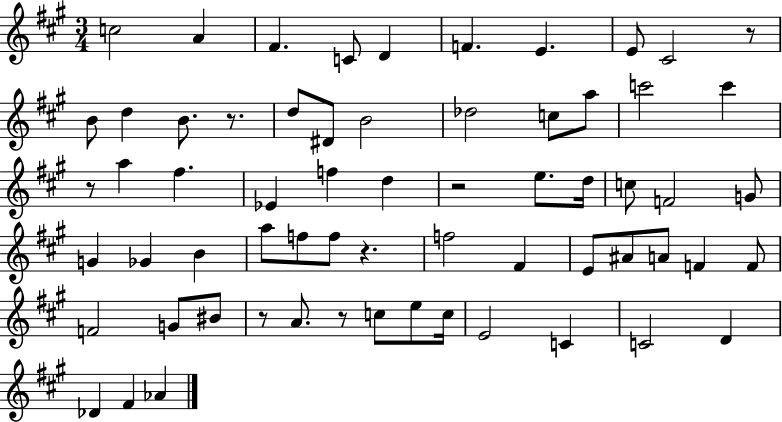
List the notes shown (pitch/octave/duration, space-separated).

C5/h A4/q F#4/q. C4/e D4/q F4/q. E4/q. E4/e C#4/h R/e B4/e D5/q B4/e. R/e. D5/e D#4/e B4/h Db5/h C5/e A5/e C6/h C6/q R/e A5/q F#5/q. Eb4/q F5/q D5/q R/h E5/e. D5/s C5/e F4/h G4/e G4/q Gb4/q B4/q A5/e F5/e F5/e R/q. F5/h F#4/q E4/e A#4/e A4/e F4/q F4/e F4/h G4/e B#4/e R/e A4/e. R/e C5/e E5/e C5/s E4/h C4/q C4/h D4/q Db4/q F#4/q Ab4/q